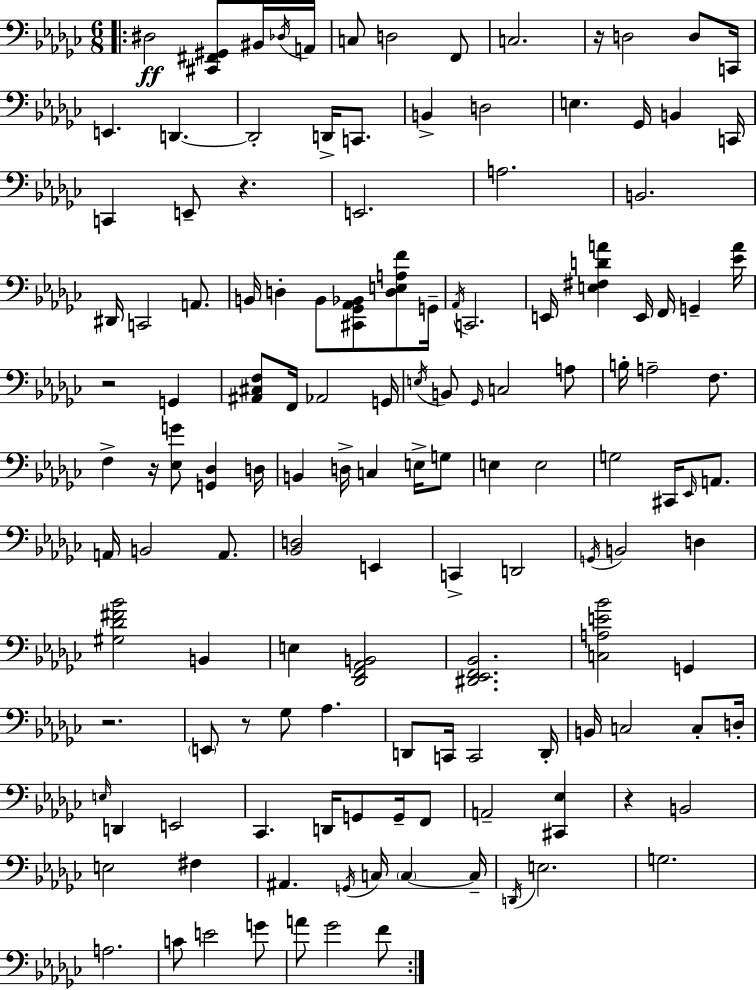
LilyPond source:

{
  \clef bass
  \numericTimeSignature
  \time 6/8
  \key ees \minor
  \repeat volta 2 { \bar ".|:" dis2\ff <cis, fis, gis,>8 bis,16 \acciaccatura { des16 } a,16 | c8 d2 f,8 | c2. | r16 d2 d8 c,16 | \break e,4. d,4.~ | d,2-. d,16-> c,8. | b,4-> d2 | e4. ges,16 b,4 c,16 | \break c,4 e,8-- r4. | e,2. | a2. | b,2. | \break dis,16 c,2 a,8. | b,16 d4-. b,8 <cis, ges, aes, bes,>8 <d e a f'>8 g,16-- | \acciaccatura { aes,16 } c,2. | e,16 <e fis d' a'>4 e,16 f,16 g,4-- <ees' a'>16 | \break r2 g,4 | <ais, cis f>8 f,16 aes,2 g,16 | \acciaccatura { e16 } b,8 \grace { ges,16 } c2 a8 | b16-. a2-- f8. | \break f4-> r16 <ees g'>8 <g, des>4 d16 | b,4 d16-> c4 e16-> g8 | e4 e2 | g2 cis,16 \grace { ees,16 } a,8. | \break a,16 b,2 a,8. | <bes, d>2 e,4 | c,4-> d,2 | \acciaccatura { g,16 } b,2 d4 | \break <gis des' fis' bes'>2 b,4 | e4 <des, f, aes, b,>2 | <dis, ees, f, bes,>2. | <c a e' bes'>2 g,4 | \break r2. | \parenthesize e,8 r8 ges8 aes4. | d,8 c,16 c,2 d,16-. | b,16 c2 c8-. d16-. | \break \grace { e16 } d,4 e,2 | ces,4. d,16 g,8 g,16-- f,8 | a,2-- <cis, ees>4 | r4 b,2 | \break e2 fis4 | ais,4. \acciaccatura { g,16 } c16 \parenthesize c4~ c16-- | \acciaccatura { d,16 } e2. | g2. | \break a2. | c'8 e'2 g'8 | a'8 ges'2 f'8 | }
}